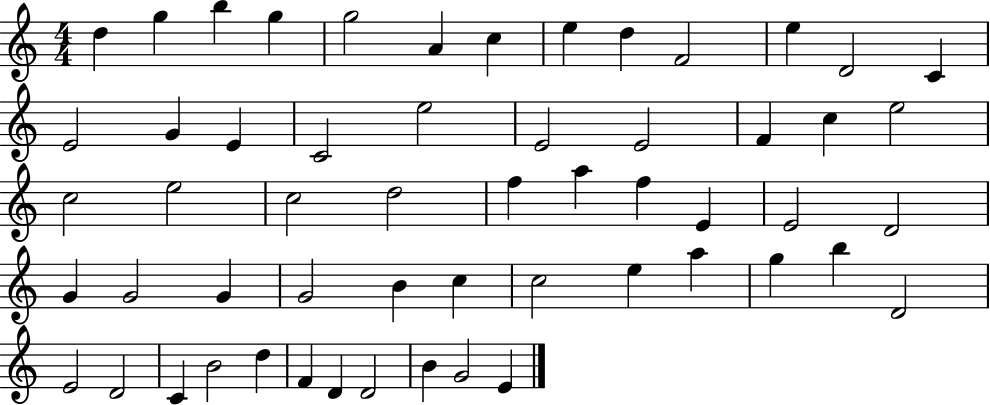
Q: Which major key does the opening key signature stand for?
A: C major